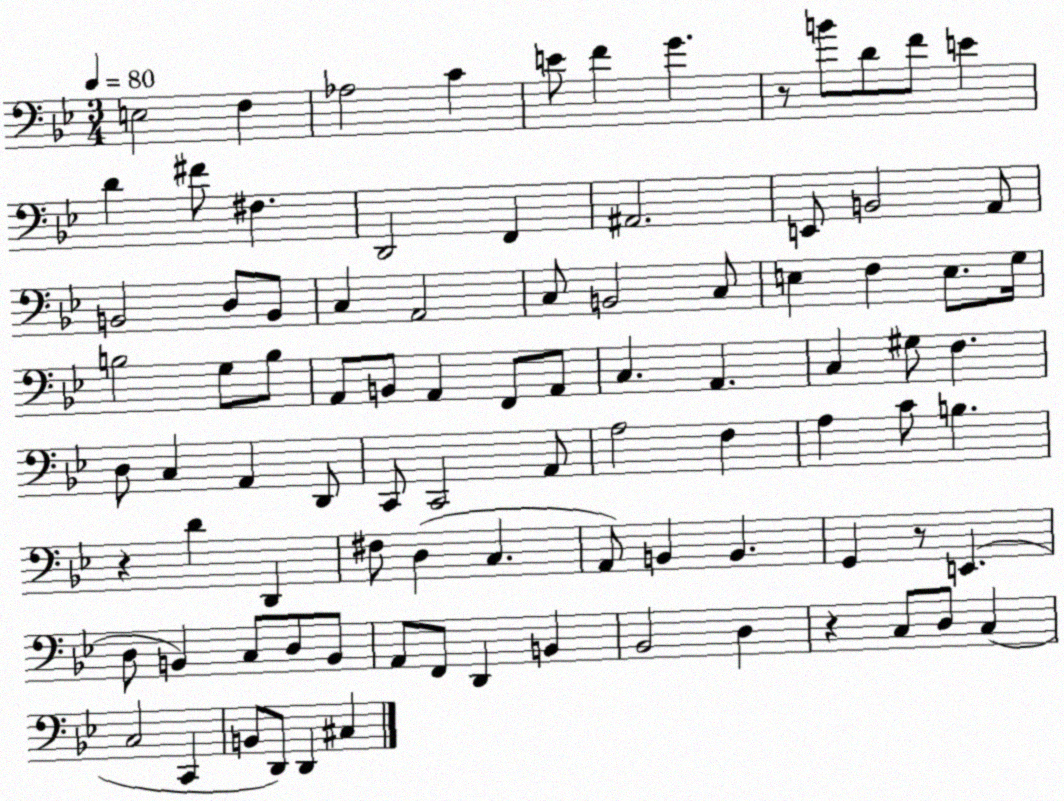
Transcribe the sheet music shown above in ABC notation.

X:1
T:
M:3/4
L:1/8
Q:1/4=80
K:Bb clef=bass
=E,4 F,2 | _A,4 C2 | =E F2 G3 | z =B D F =E2 |
D2 ^F ^F,3 | D,,4 F,,2 | ^A,,6 | =E,, =B,,4 A,, |
=B,,4 D, =B,, | C,2 A,,4 | C, =B,,4 C, | =E,2 F,2 =E,3/2 G,/2 |
=B,4 G, =B, | A,, =B,, A,,2 F,, A,, | C,3 A,,3 | C,2 ^G, F,3 |
D, C,2 A,,2 D,, | C,, C,,4 A,, | A,4 F,2 | A,2 C =B,3 |
z2 D2 D,,2 | ^F, (D,2 C,3 | A,,) =B,,2 =B,,3 | G,,2 z (=E,,3 |
D, =B,,2) C, D, =B,, | A,, F,, D,,2 =B,,2 | B,,4 D,2 | z2 C, D, (C,2 |
C,4 C,,2 | =B,, D,,) D,,2 ^C,2 |]